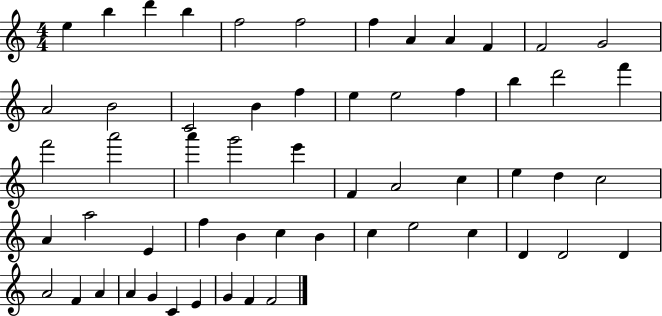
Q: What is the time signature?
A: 4/4